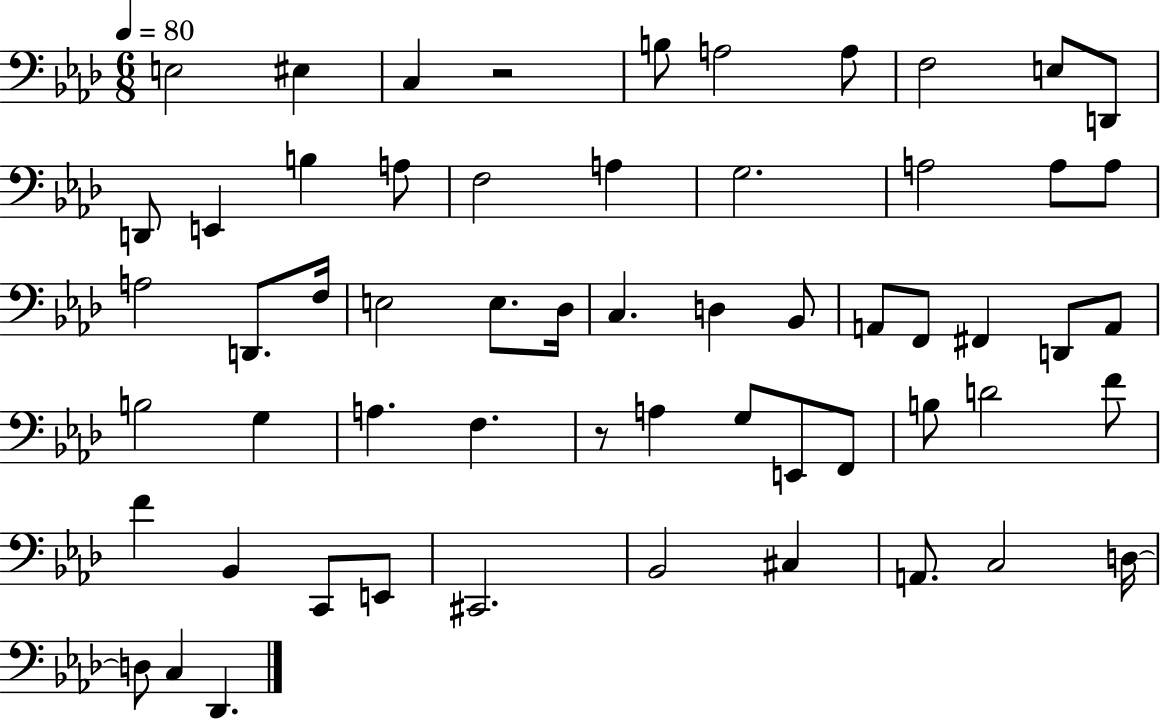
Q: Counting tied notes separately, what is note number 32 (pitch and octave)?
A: D2